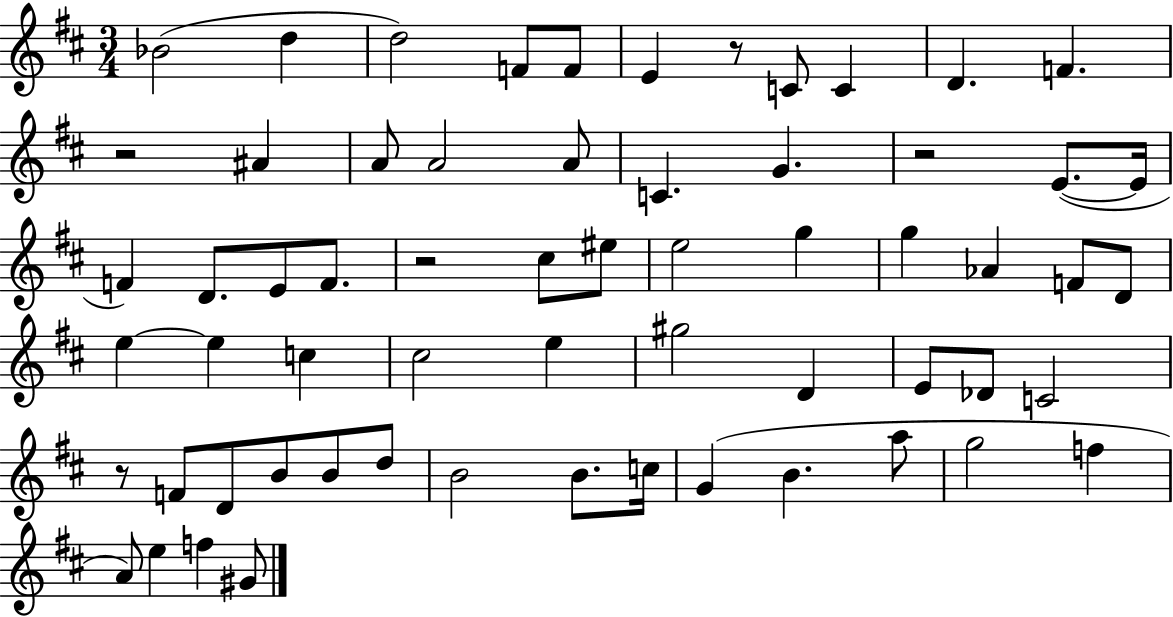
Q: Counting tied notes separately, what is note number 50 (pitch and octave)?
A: B4